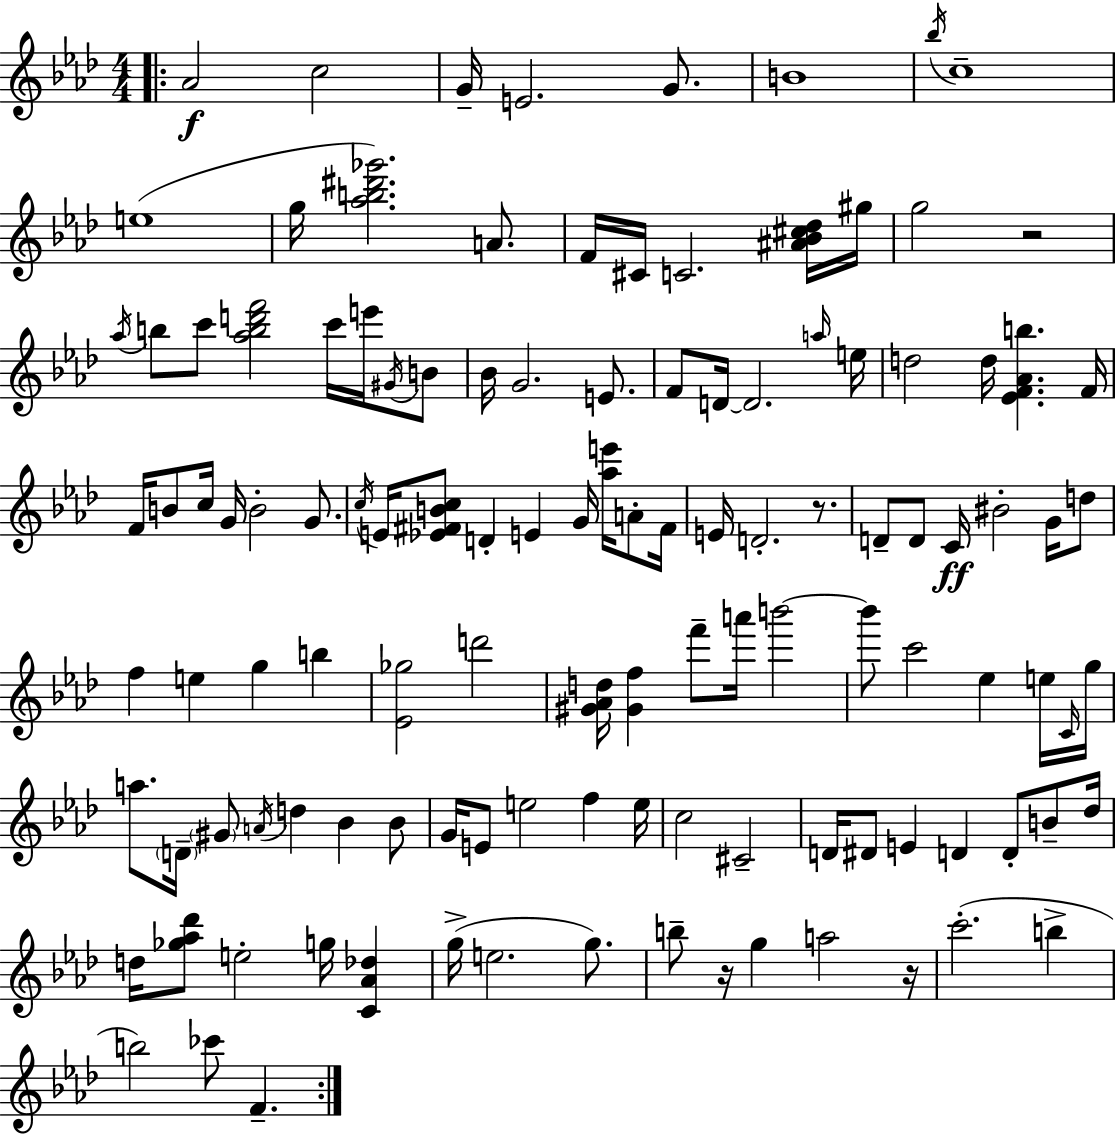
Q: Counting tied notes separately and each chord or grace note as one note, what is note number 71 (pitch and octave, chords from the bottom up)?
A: A6